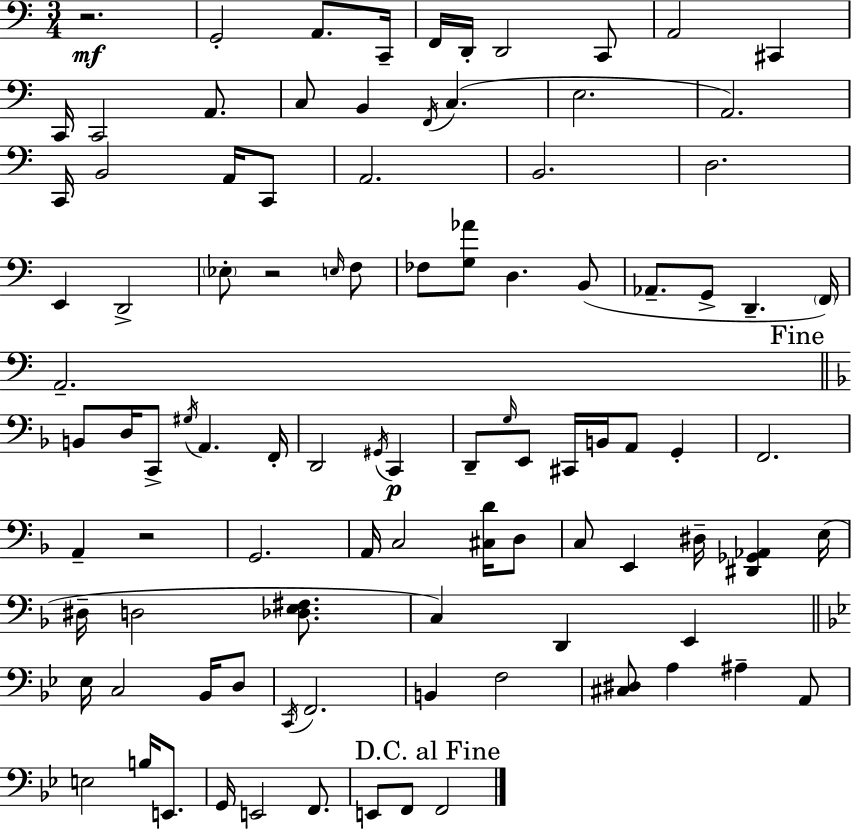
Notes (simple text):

R/h. G2/h A2/e. C2/s F2/s D2/s D2/h C2/e A2/h C#2/q C2/s C2/h A2/e. C3/e B2/q {F2/s} C3/q. E3/h. A2/h. C2/s B2/h A2/s C2/e A2/h. B2/h. D3/h. E2/q D2/h Eb3/e R/h {E3/s} F3/e Fb3/e [G3,Ab4]/e D3/q. B2/e Ab2/e. G2/e D2/q. F2/s A2/h. B2/e D3/s C2/e {G#3/s} A2/q. F2/s D2/h {G#2/s} C2/q D2/e {G3/s} E2/e C#2/s B2/s A2/e G2/q F2/h. A2/q R/h G2/h. A2/s C3/h [C#3,D4]/s D3/e C3/e E2/q D#3/s [D#2,Gb2,Ab2]/q E3/s D#3/s D3/h [Db3,E3,F#3]/e. C3/q D2/q E2/q Eb3/s C3/h Bb2/s D3/e {C2/s} F2/h. B2/q F3/h [C#3,D#3]/e A3/q A#3/q A2/e E3/h B3/s E2/e. G2/s E2/h F2/e. E2/e F2/e F2/h